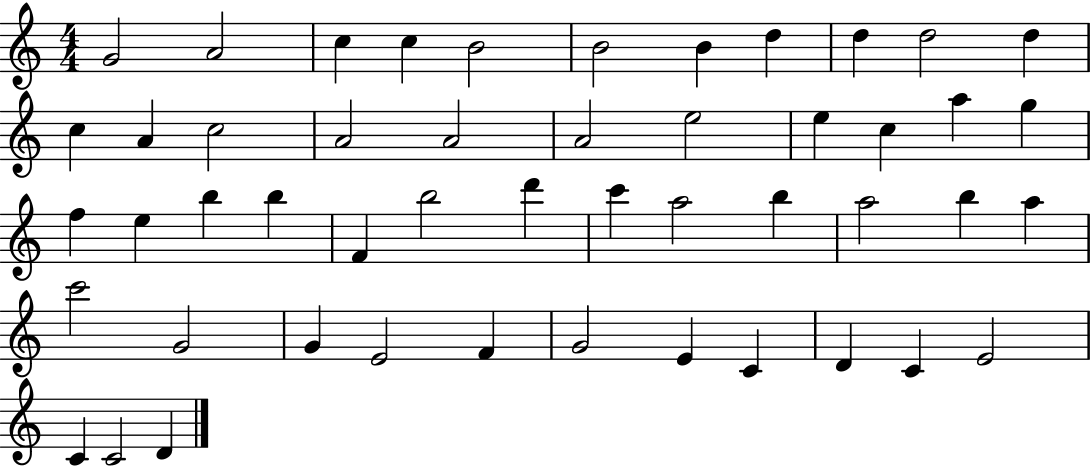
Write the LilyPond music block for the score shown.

{
  \clef treble
  \numericTimeSignature
  \time 4/4
  \key c \major
  g'2 a'2 | c''4 c''4 b'2 | b'2 b'4 d''4 | d''4 d''2 d''4 | \break c''4 a'4 c''2 | a'2 a'2 | a'2 e''2 | e''4 c''4 a''4 g''4 | \break f''4 e''4 b''4 b''4 | f'4 b''2 d'''4 | c'''4 a''2 b''4 | a''2 b''4 a''4 | \break c'''2 g'2 | g'4 e'2 f'4 | g'2 e'4 c'4 | d'4 c'4 e'2 | \break c'4 c'2 d'4 | \bar "|."
}